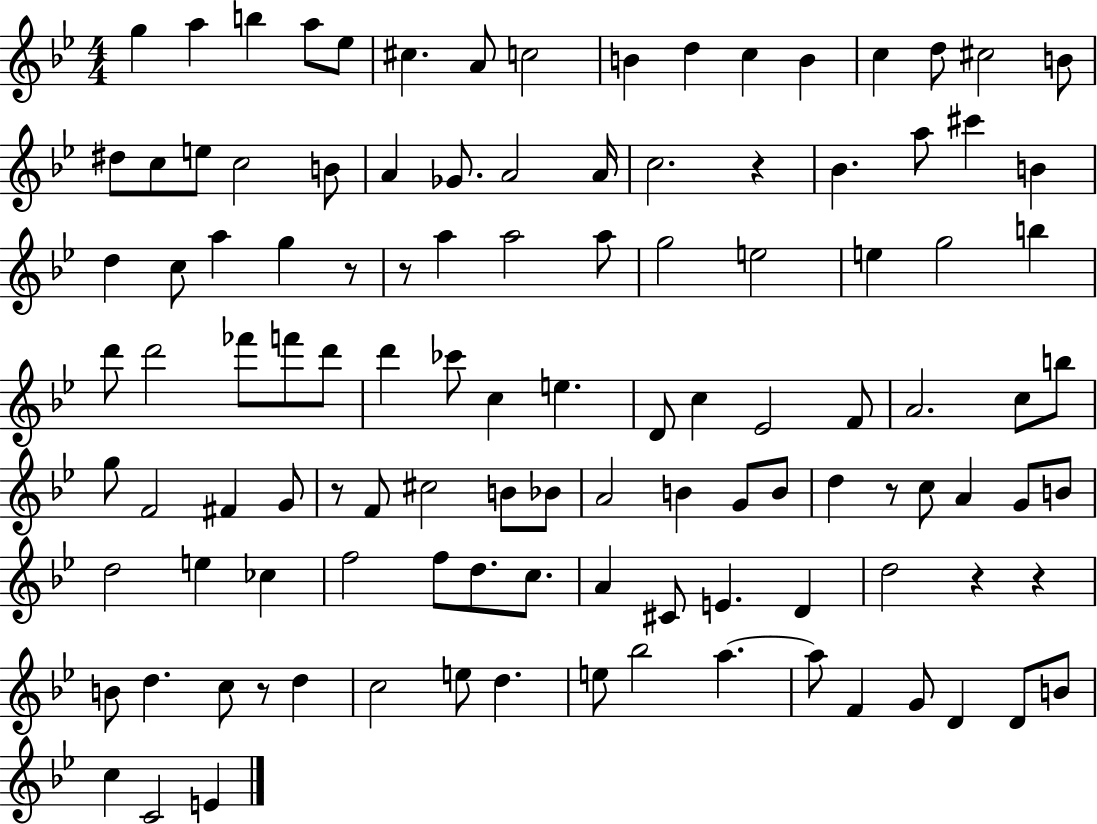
G5/q A5/q B5/q A5/e Eb5/e C#5/q. A4/e C5/h B4/q D5/q C5/q B4/q C5/q D5/e C#5/h B4/e D#5/e C5/e E5/e C5/h B4/e A4/q Gb4/e. A4/h A4/s C5/h. R/q Bb4/q. A5/e C#6/q B4/q D5/q C5/e A5/q G5/q R/e R/e A5/q A5/h A5/e G5/h E5/h E5/q G5/h B5/q D6/e D6/h Fb6/e F6/e D6/e D6/q Cb6/e C5/q E5/q. D4/e C5/q Eb4/h F4/e A4/h. C5/e B5/e G5/e F4/h F#4/q G4/e R/e F4/e C#5/h B4/e Bb4/e A4/h B4/q G4/e B4/e D5/q R/e C5/e A4/q G4/e B4/e D5/h E5/q Cb5/q F5/h F5/e D5/e. C5/e. A4/q C#4/e E4/q. D4/q D5/h R/q R/q B4/e D5/q. C5/e R/e D5/q C5/h E5/e D5/q. E5/e Bb5/h A5/q. A5/e F4/q G4/e D4/q D4/e B4/e C5/q C4/h E4/q